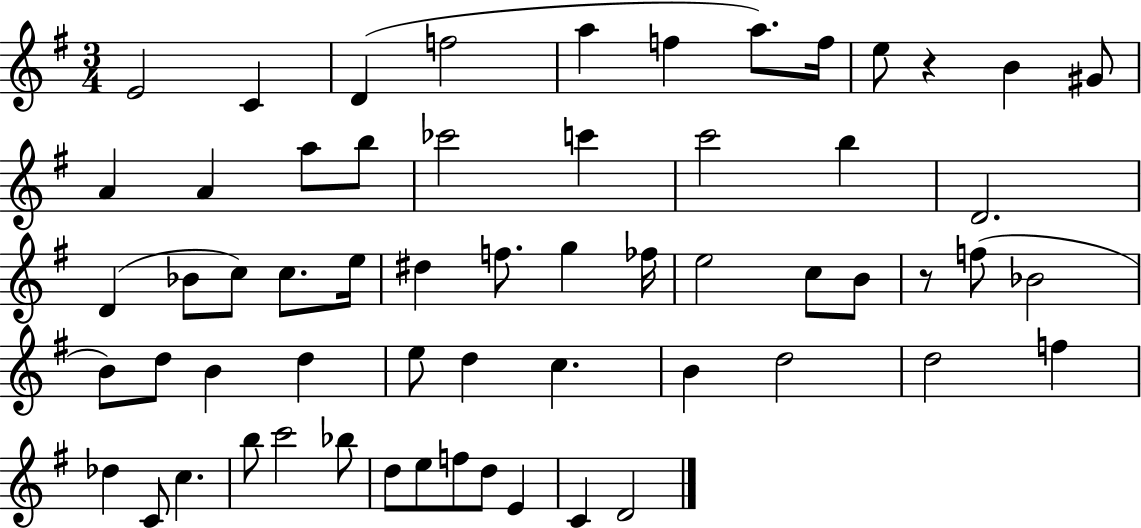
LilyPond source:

{
  \clef treble
  \numericTimeSignature
  \time 3/4
  \key g \major
  e'2 c'4 | d'4( f''2 | a''4 f''4 a''8.) f''16 | e''8 r4 b'4 gis'8 | \break a'4 a'4 a''8 b''8 | ces'''2 c'''4 | c'''2 b''4 | d'2. | \break d'4( bes'8 c''8) c''8. e''16 | dis''4 f''8. g''4 fes''16 | e''2 c''8 b'8 | r8 f''8( bes'2 | \break b'8) d''8 b'4 d''4 | e''8 d''4 c''4. | b'4 d''2 | d''2 f''4 | \break des''4 c'8 c''4. | b''8 c'''2 bes''8 | d''8 e''8 f''8 d''8 e'4 | c'4 d'2 | \break \bar "|."
}